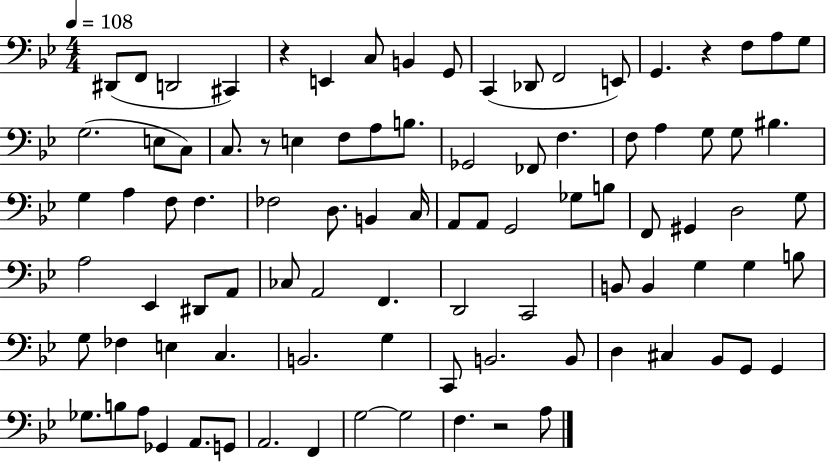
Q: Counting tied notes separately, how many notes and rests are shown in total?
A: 93